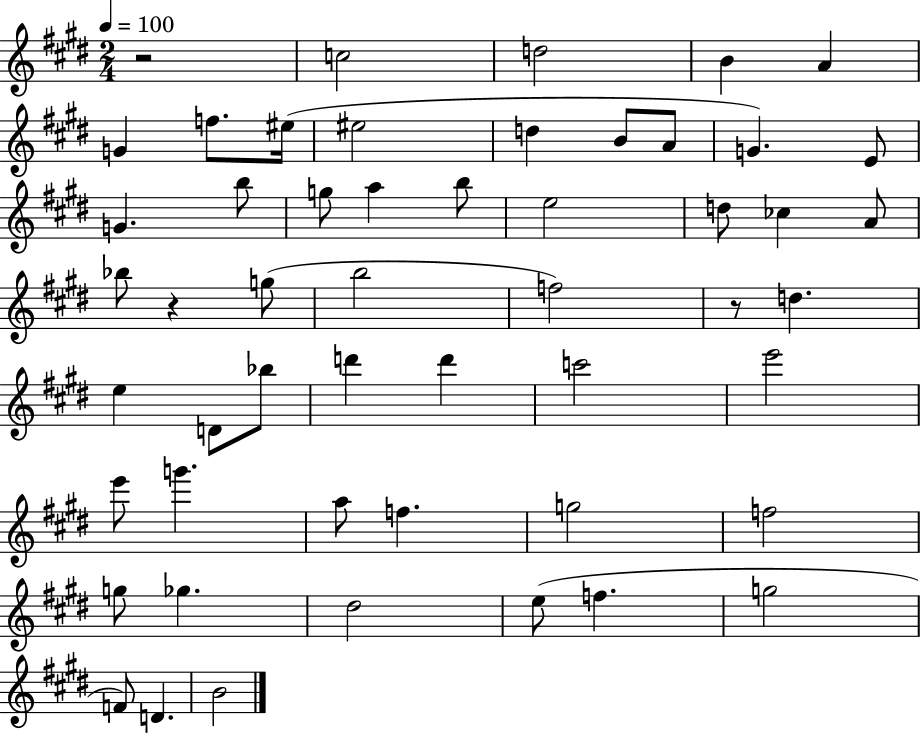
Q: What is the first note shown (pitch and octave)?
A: C5